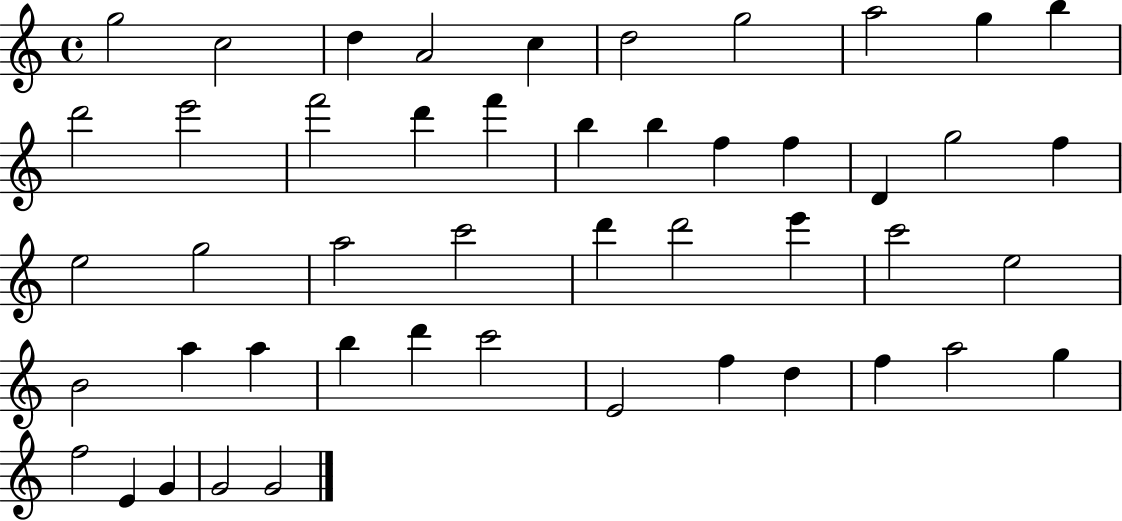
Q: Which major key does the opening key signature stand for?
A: C major